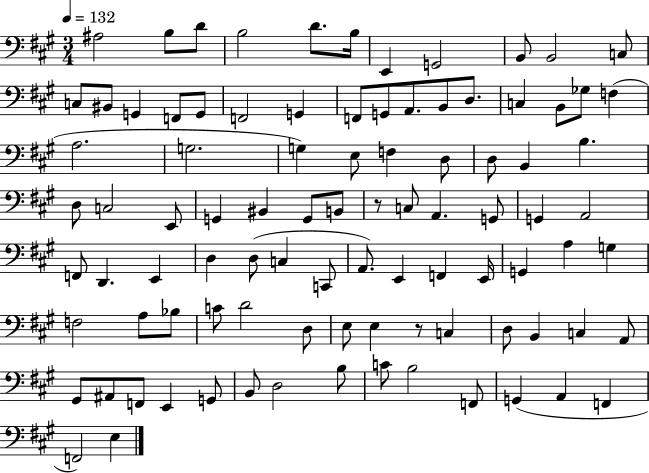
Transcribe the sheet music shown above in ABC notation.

X:1
T:
M:3/4
L:1/8
Q:1/4=132
K:A clef=bass
^A,4 B, D | B,4 D3/2 B,/2 | E,,2 =G,,4 | B,, B,,4 =C, |
=C, ^B,, =G,,2 =F,, =G,, | =F,,4 =G,,2 | =F,, =G,, A,,3/2 B,, D,3/2 | =C,2 B,, _G, (=F,2 |
A,6 | =G,6 | =G,2) E, =F,2 D, | D, B,,2 B,3 |
D, =C,4 E,, | =G,,2 ^B,,2 =G,, =B,, | z =C, A,,3 =G,, | =G,,2 A,,4 |
=F,, D,,3 E,,2 | D,2 (D, =C,2 =C,, | A,,3/2) E,,2 =F,,2 E,,/2 | =G,,2 A,2 =G,2 |
=F,4 A, _B, | =C D4 D, | E, E,2 z =C,2 | D, B,,2 =C,2 A,, |
G,, ^A,, =F,, E,,2 =G,, | B,, D,4 B, | =C B,4 =F,, | (=G,,2 A,,2 =F,,2 |
=F,,4) E,2 |]